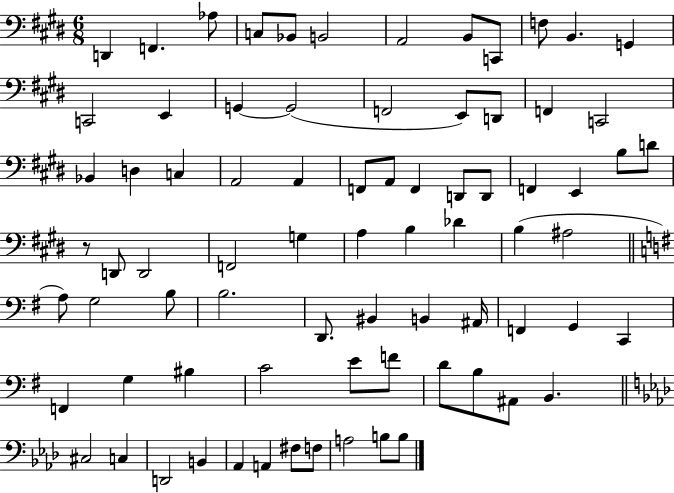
X:1
T:
M:6/8
L:1/8
K:E clef=bass
=D,,2 =F,,3 _A, | =C, _B,, =B,,4 | A,,4 B,, =C,, | =F, B,,3 =G,,2 |
=C,,4 E,,2 | =G,,2- (=G,,4 | =F,,4 E,,) =D,, | =F,,2 =C,,4 |
_B,,2 =D,2 =C,2 | A,,4 A,,2 | =F,, A,, =F,,2 =D,, =D,, | =F,,2 E,,2 B, =D |
z =D,, =D,,4 | =F,,4 =G,2 | A,2 B,2 _D2 | (B,2 ^A,4 ||
K:G clef=bass
A,) G,4 B, | B,6 | D,,3/2 ^B,,2 =B,,2 ^A,,/2 | =F,,2 G,,2 C,,2 |
=F,,2 G,2 ^B,2 | C4 E =F | D B, ^A,, B,,3 ||
K:Ab clef=bass
^C,4 =C,2 | =D,,4 =B,,2 | A,,2 =A,,2 ^F, =F, | =A,4 =B, =B, |]